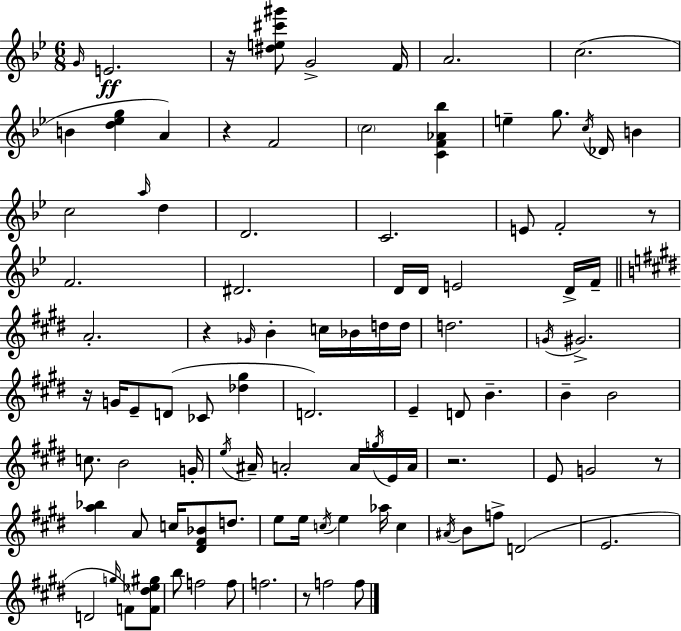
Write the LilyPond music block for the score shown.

{
  \clef treble
  \numericTimeSignature
  \time 6/8
  \key g \minor
  \grace { g'16 }\ff e'2. | r16 <dis'' e'' cis''' gis'''>8 g'2-> f'16 | a'2. | c''2.( | \break b'4 <d'' ees'' g''>4 a'4) | r4 f'2 | \parenthesize c''2 <c' f' aes' bes''>4 | e''4-- g''8. \acciaccatura { c''16 } des'16 b'4 | \break c''2 \grace { a''16 } d''4 | d'2. | c'2. | e'8 f'2-. r8 | \break f'2. | dis'2. | d'16 d'16 e'2 d'16-> f'16-- | \bar "||" \break \key e \major a'2.-. | r4 \grace { ges'16 } b'4-. c''16 bes'16 d''16 d''16 | d''2. | \acciaccatura { g'16 } gis'2.-> | \break r16 g'16 e'8-- d'8( ces'8 <des'' gis''>4 | d'2.) | e'4-- d'8 b'4.-- | b'4-- b'2 | \break c''8. b'2 g'16-. | \acciaccatura { e''16 } ais'16-- a'2-. a'16 \acciaccatura { g''16 } e'16 a'16 | r2. | e'8 g'2 r8 | \break <a'' bes''>4 a'8 c''16 <dis' fis' bes'>8 d''8. | e''8 e''16 \acciaccatura { c''16 } e''4 aes''16 c''4 | \acciaccatura { ais'16 } b'8 f''8-> d'2( | e'2. | \break d'2 \grace { g''16 } f'8) <f' dis'' ees'' gis''>8 | b''8 f''2 f''8 | f''2. | r8 f''2 f''8 | \break \bar "|."
}